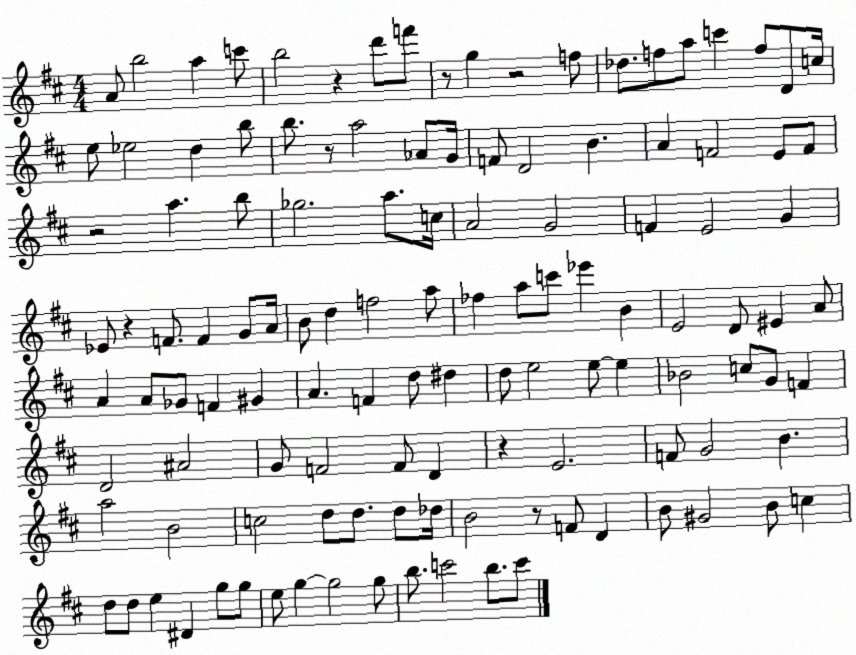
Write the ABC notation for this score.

X:1
T:
M:4/4
L:1/8
K:D
A b4 a2 =c' | b4 z2 d' =f' | z g2 z4 =f | _d3/2 =f a =c'2 =f =D =c/2 |
e _e4 d2 b | b3/2 z a4 _A G/2 | =F D4 B3 | A2 =F4 E =F |
z4 a3 b | _g6 a3/2 =c/2 | A4 G4 | =F2 E4 G2 |
_E z2 =F3/2 =F2 G A/2 | B d2 =f4 a | _f2 a =c' _e'2 B2 | E4 D ^E2 A |
A2 A _G =F2 ^G2 | A3 =F2 d ^d2 | d e4 e- e2 | _B4 =c G =F2 |
D4 ^A4 | G =F4 =F D2 | z2 E6 | =F G4 B3 |
a4 B4 | =c4 d d3/2 d _d/2 | B4 z =F D2 | B ^G4 B =c2 |
d d e2 ^D2 g g | e g2- g4 g | b3/2 =c'4 b3/2 =c' |]